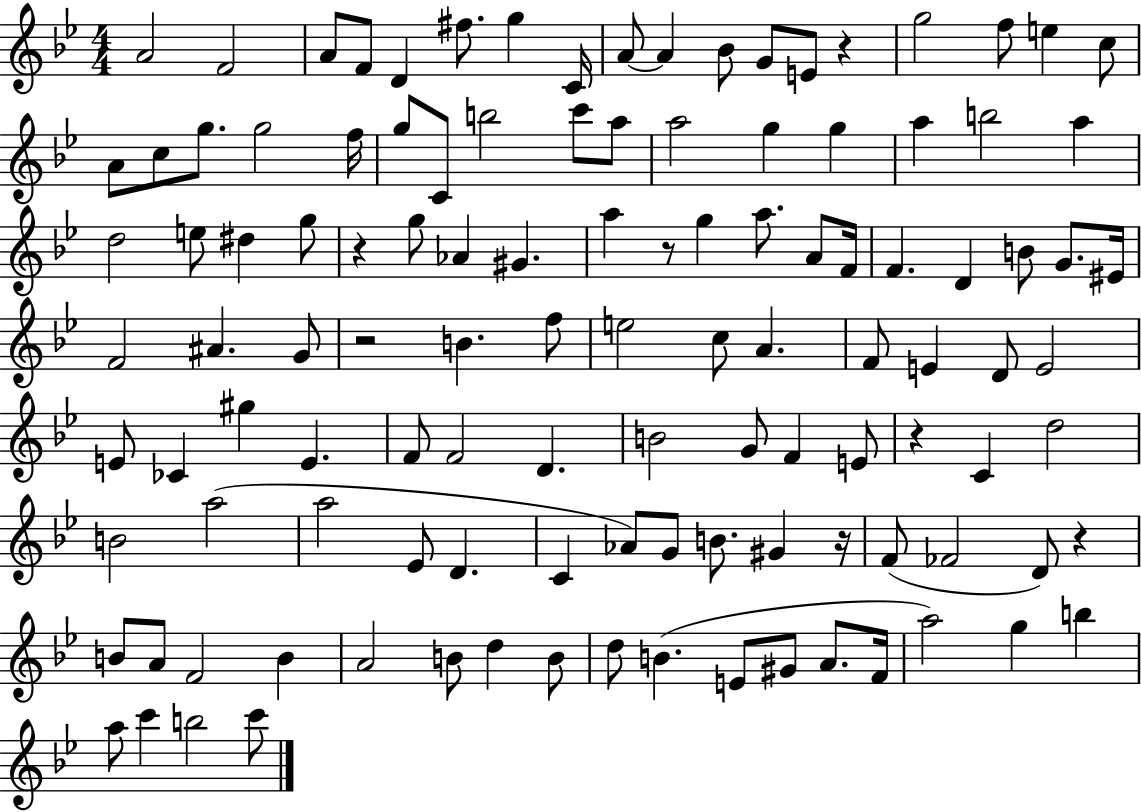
A4/h F4/h A4/e F4/e D4/q F#5/e. G5/q C4/s A4/e A4/q Bb4/e G4/e E4/e R/q G5/h F5/e E5/q C5/e A4/e C5/e G5/e. G5/h F5/s G5/e C4/e B5/h C6/e A5/e A5/h G5/q G5/q A5/q B5/h A5/q D5/h E5/e D#5/q G5/e R/q G5/e Ab4/q G#4/q. A5/q R/e G5/q A5/e. A4/e F4/s F4/q. D4/q B4/e G4/e. E#4/s F4/h A#4/q. G4/e R/h B4/q. F5/e E5/h C5/e A4/q. F4/e E4/q D4/e E4/h E4/e Cb4/q G#5/q E4/q. F4/e F4/h D4/q. B4/h G4/e F4/q E4/e R/q C4/q D5/h B4/h A5/h A5/h Eb4/e D4/q. C4/q Ab4/e G4/e B4/e. G#4/q R/s F4/e Fb4/h D4/e R/q B4/e A4/e F4/h B4/q A4/h B4/e D5/q B4/e D5/e B4/q. E4/e G#4/e A4/e. F4/s A5/h G5/q B5/q A5/e C6/q B5/h C6/e